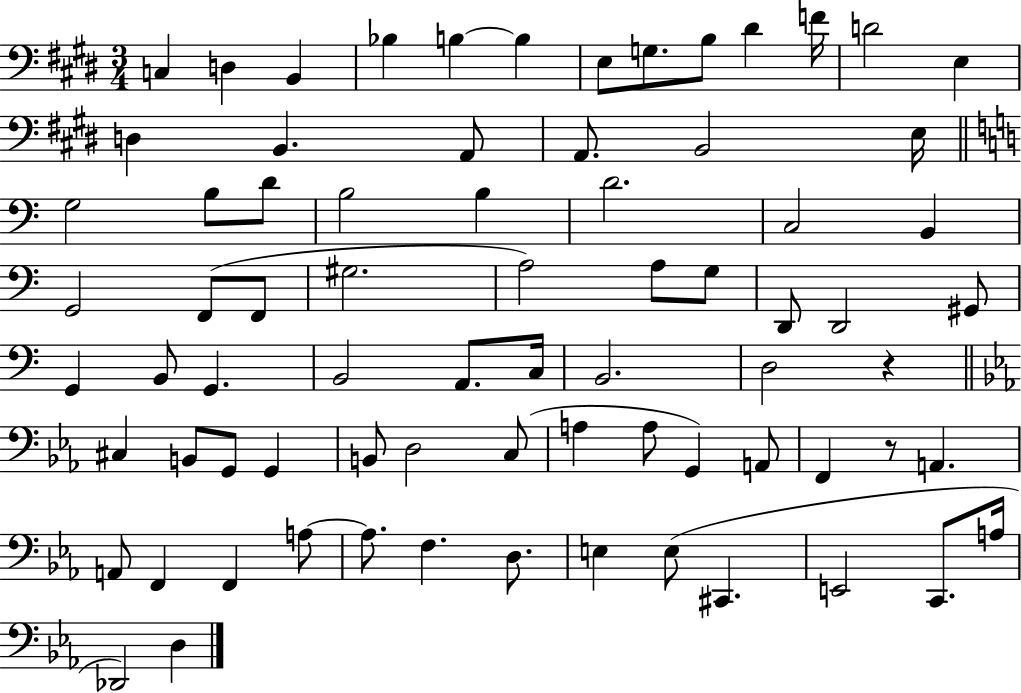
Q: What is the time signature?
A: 3/4